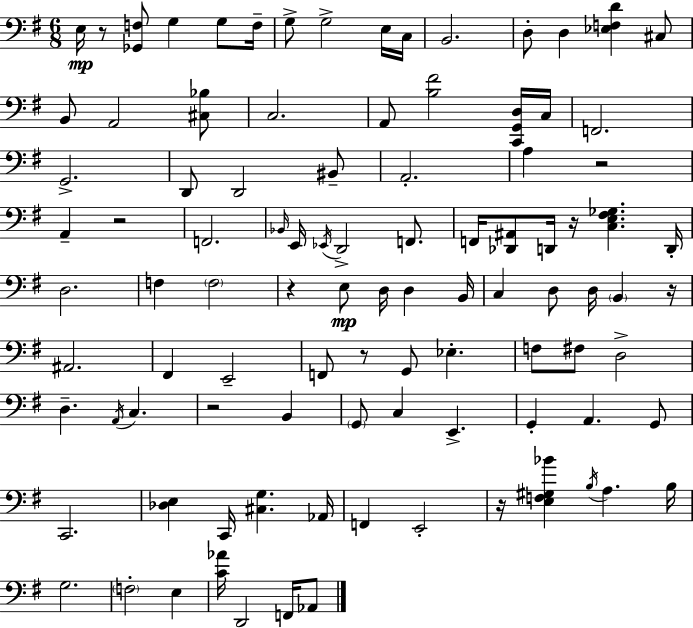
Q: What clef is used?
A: bass